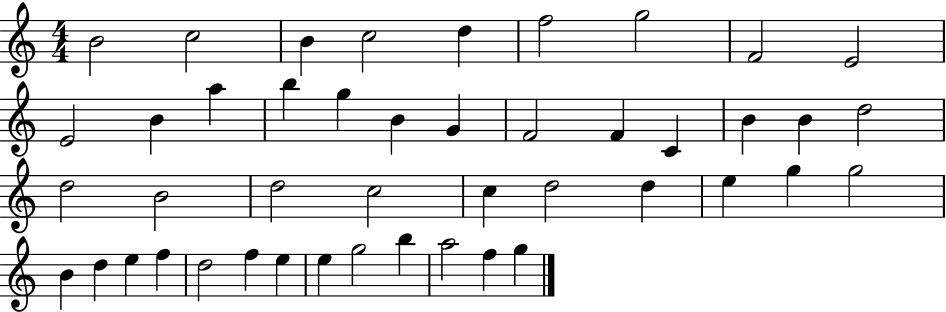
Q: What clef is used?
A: treble